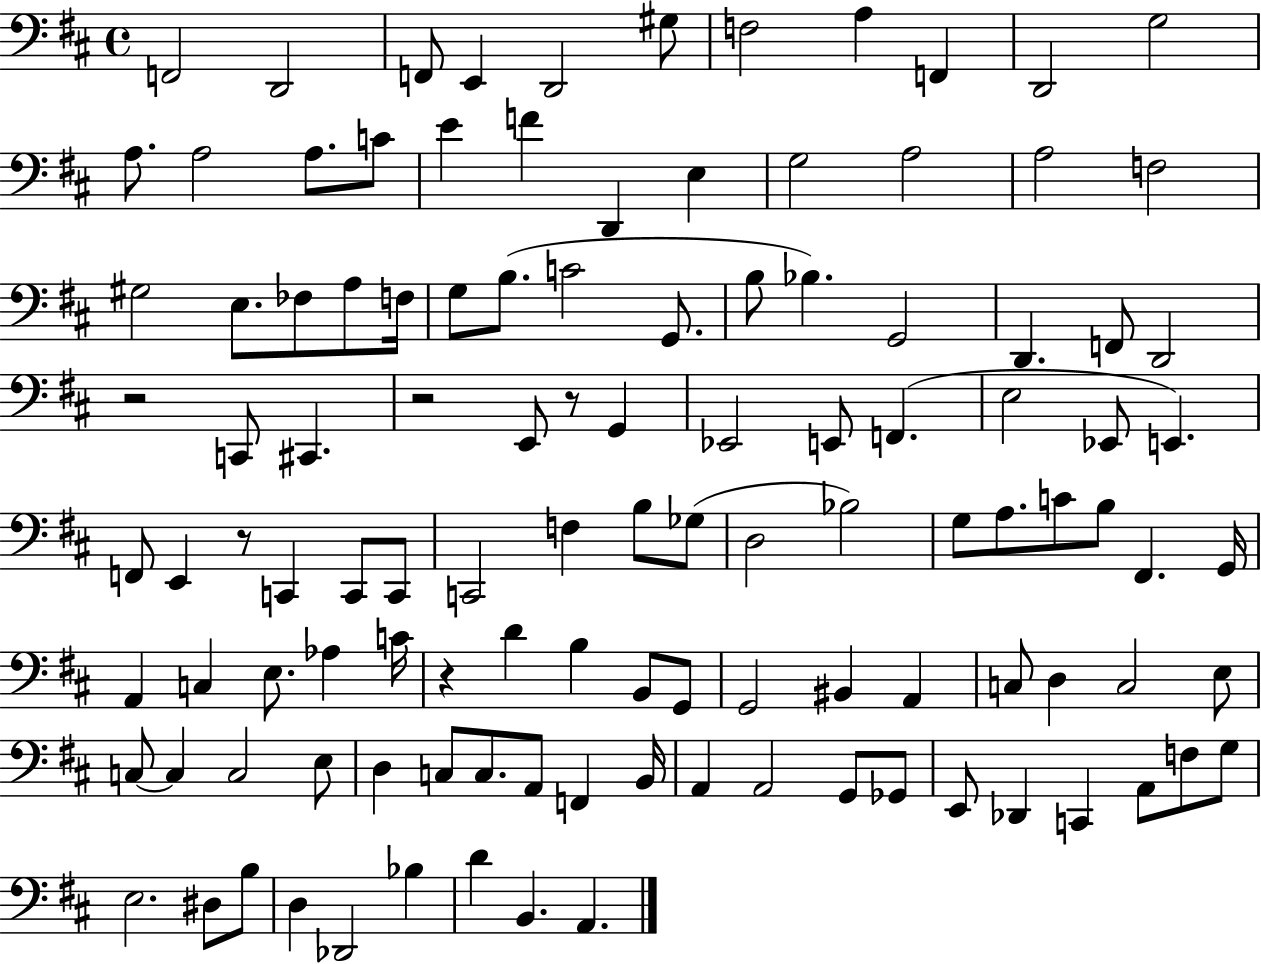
X:1
T:
M:C
L:1/8
K:D clef=bass
=F,,4 D,,4 | =F,, E,,2 D,,4 ^G, | =F,4 A,2 =F,,2 | D,,4 G,4 |
A,3/2 A,4 A,3/2 =C | E2 =F2 D,,2 E,2 | G,4 A,4 | A,4 =F,4 |
^G,4 E,3/2 _F, A, =F,/2 | G, (B,3/2 =C4 G,,3/2 | B, _B,3) G,,4 | D,,3 =F,, D,,4 |
z4 =C,, ^C,,3 | z4 E,, z G,,2 | _E,,4 =E,, (=F,,3 | E,4 _E,, =E,,3) |
=F,, E,,2 z =C,,2 =C,, =C,, | =C,,4 =F,2 B, (_G, | D,4 _B,4) | G, A,3/2 =C B, F,,3 G,,/2 |
A,,2 =C,2 E,3/2 _A,2 =C/2 | z2 D2 B,2 B,, G,, | G,,4 ^B,,2 A,,2 | =C, D,2 =C,4 E, |
=C,- =C,2 =C,4 E, | D,2 =C, =C,3/2 A,, =F,,2 B,,/2 | A,,2 A,,4 G,, _G,, | E,, _D,,2 =C,,2 A,, =F, G, |
E,6 ^D, B, | D,2 _D,,4 _B,2 | D2 B,,3 A,,3 |]